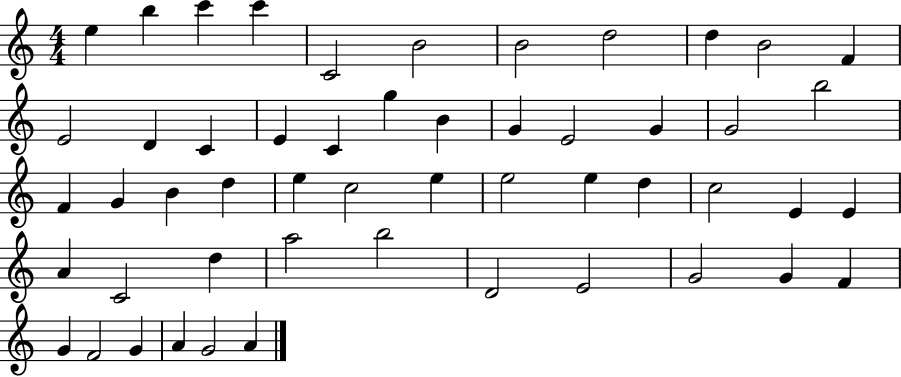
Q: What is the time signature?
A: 4/4